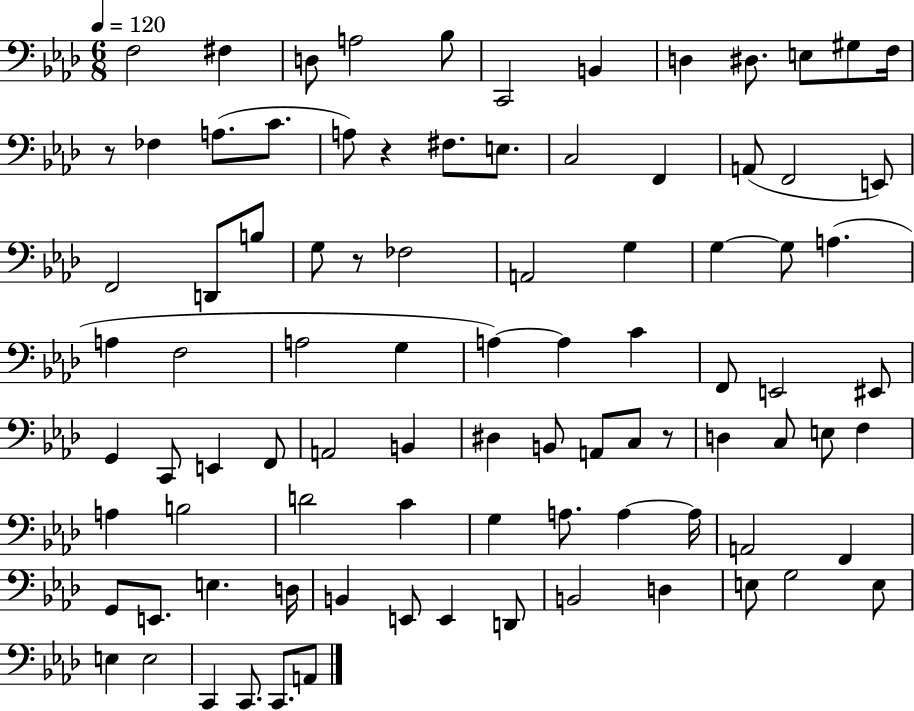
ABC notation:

X:1
T:
M:6/8
L:1/8
Q:1/4=120
K:Ab clef=bass
F,4 ^F,2 | =D, =A,4 B, | C,,4 =B,,2 | =D,2 ^D,3/2 =E, ^G, F,/2 |
z _F,2 (=A,3/2 C3/2 | =A,) z2 ^F,3/2 =E,3/2 | C,4 F,,2 | (=A,, F,,4 =E,,) |
F,,4 =D,, =B, | G, z _F,4 | =A,,4 G,2 | G,2- G, (=A,3 |
=A,2 F,4 | =A,4 G,2 | =A,2-) =A,2 C2 | F,, =E,,4 ^E,, |
G,,2 C,, =E,,2 F,, | =A,,4 =B,,2 | ^D,2 =B,, =A,, C, z | =D,2 C, =E, F,2 |
=A,2 =B,4 | =D4 C2 | G,2 =A,3/2 =A,2- =A,/2 | =A,,4 F,,2 |
G,, =E,,3/2 =E,3 =D,/2 | =B,,2 =E,, =E,,2 =D,, | =B,,4 =D,2 | =E, G,4 =E, |
=E,2 =E,4 | C,,2 C,,3/2 C,,3/2 =A,, |]